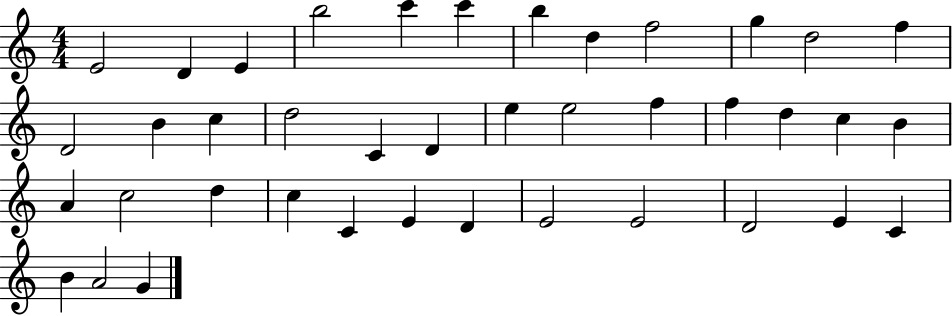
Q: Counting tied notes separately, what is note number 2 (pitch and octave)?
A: D4